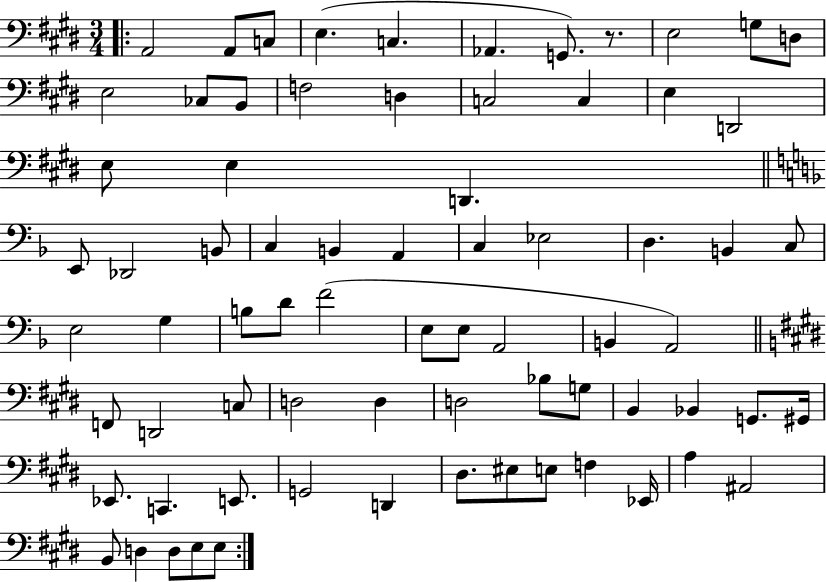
{
  \clef bass
  \numericTimeSignature
  \time 3/4
  \key e \major
  \repeat volta 2 { \bar ".|:" a,2 a,8 c8 | e4.( c4. | aes,4. g,8.) r8. | e2 g8 d8 | \break e2 ces8 b,8 | f2 d4 | c2 c4 | e4 d,2 | \break e8 e4 d,4. | \bar "||" \break \key f \major e,8 des,2 b,8 | c4 b,4 a,4 | c4 ees2 | d4. b,4 c8 | \break e2 g4 | b8 d'8 f'2( | e8 e8 a,2 | b,4 a,2) | \break \bar "||" \break \key e \major f,8 d,2 c8 | d2 d4 | d2 bes8 g8 | b,4 bes,4 g,8. gis,16 | \break ees,8. c,4. e,8. | g,2 d,4 | dis8. eis8 e8 f4 ees,16 | a4 ais,2 | \break b,8 d4 d8 e8 e8 | }
}